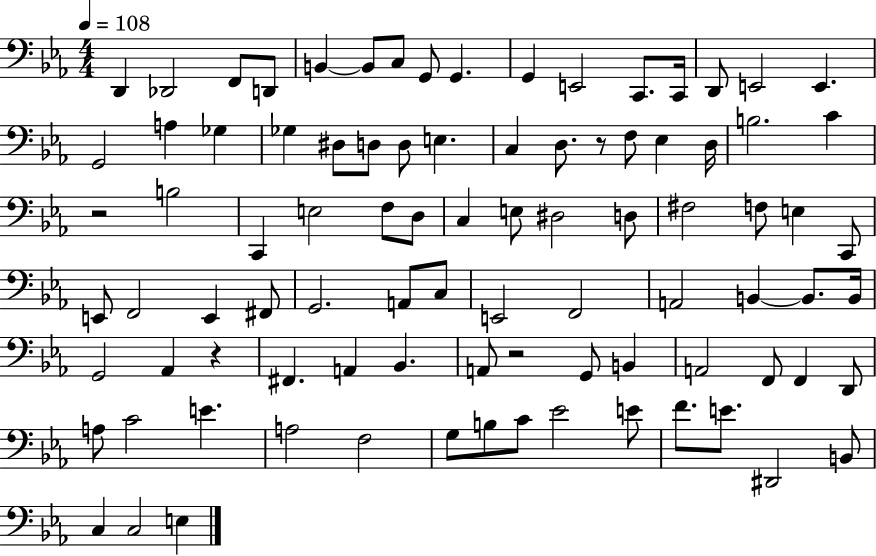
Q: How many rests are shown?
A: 4